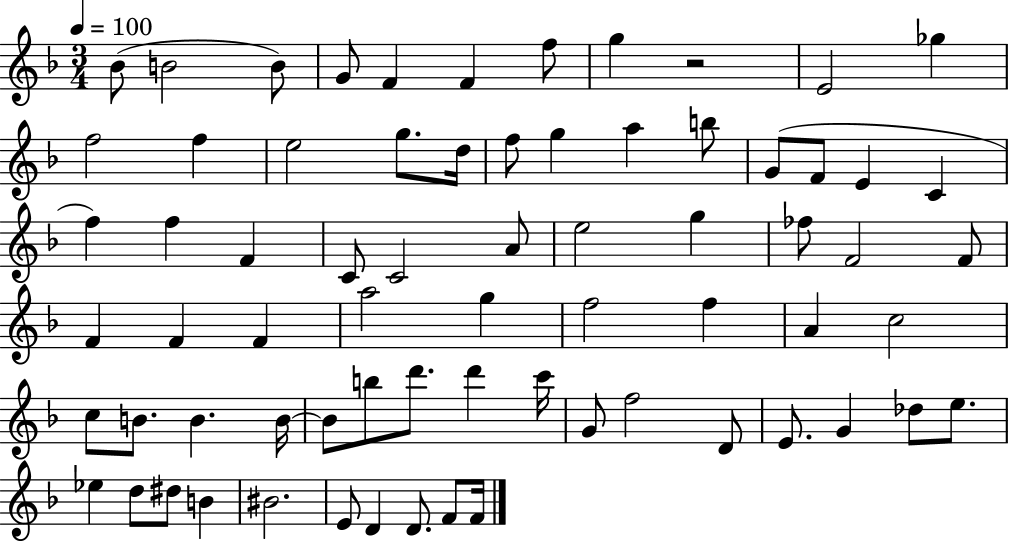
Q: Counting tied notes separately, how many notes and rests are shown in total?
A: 70